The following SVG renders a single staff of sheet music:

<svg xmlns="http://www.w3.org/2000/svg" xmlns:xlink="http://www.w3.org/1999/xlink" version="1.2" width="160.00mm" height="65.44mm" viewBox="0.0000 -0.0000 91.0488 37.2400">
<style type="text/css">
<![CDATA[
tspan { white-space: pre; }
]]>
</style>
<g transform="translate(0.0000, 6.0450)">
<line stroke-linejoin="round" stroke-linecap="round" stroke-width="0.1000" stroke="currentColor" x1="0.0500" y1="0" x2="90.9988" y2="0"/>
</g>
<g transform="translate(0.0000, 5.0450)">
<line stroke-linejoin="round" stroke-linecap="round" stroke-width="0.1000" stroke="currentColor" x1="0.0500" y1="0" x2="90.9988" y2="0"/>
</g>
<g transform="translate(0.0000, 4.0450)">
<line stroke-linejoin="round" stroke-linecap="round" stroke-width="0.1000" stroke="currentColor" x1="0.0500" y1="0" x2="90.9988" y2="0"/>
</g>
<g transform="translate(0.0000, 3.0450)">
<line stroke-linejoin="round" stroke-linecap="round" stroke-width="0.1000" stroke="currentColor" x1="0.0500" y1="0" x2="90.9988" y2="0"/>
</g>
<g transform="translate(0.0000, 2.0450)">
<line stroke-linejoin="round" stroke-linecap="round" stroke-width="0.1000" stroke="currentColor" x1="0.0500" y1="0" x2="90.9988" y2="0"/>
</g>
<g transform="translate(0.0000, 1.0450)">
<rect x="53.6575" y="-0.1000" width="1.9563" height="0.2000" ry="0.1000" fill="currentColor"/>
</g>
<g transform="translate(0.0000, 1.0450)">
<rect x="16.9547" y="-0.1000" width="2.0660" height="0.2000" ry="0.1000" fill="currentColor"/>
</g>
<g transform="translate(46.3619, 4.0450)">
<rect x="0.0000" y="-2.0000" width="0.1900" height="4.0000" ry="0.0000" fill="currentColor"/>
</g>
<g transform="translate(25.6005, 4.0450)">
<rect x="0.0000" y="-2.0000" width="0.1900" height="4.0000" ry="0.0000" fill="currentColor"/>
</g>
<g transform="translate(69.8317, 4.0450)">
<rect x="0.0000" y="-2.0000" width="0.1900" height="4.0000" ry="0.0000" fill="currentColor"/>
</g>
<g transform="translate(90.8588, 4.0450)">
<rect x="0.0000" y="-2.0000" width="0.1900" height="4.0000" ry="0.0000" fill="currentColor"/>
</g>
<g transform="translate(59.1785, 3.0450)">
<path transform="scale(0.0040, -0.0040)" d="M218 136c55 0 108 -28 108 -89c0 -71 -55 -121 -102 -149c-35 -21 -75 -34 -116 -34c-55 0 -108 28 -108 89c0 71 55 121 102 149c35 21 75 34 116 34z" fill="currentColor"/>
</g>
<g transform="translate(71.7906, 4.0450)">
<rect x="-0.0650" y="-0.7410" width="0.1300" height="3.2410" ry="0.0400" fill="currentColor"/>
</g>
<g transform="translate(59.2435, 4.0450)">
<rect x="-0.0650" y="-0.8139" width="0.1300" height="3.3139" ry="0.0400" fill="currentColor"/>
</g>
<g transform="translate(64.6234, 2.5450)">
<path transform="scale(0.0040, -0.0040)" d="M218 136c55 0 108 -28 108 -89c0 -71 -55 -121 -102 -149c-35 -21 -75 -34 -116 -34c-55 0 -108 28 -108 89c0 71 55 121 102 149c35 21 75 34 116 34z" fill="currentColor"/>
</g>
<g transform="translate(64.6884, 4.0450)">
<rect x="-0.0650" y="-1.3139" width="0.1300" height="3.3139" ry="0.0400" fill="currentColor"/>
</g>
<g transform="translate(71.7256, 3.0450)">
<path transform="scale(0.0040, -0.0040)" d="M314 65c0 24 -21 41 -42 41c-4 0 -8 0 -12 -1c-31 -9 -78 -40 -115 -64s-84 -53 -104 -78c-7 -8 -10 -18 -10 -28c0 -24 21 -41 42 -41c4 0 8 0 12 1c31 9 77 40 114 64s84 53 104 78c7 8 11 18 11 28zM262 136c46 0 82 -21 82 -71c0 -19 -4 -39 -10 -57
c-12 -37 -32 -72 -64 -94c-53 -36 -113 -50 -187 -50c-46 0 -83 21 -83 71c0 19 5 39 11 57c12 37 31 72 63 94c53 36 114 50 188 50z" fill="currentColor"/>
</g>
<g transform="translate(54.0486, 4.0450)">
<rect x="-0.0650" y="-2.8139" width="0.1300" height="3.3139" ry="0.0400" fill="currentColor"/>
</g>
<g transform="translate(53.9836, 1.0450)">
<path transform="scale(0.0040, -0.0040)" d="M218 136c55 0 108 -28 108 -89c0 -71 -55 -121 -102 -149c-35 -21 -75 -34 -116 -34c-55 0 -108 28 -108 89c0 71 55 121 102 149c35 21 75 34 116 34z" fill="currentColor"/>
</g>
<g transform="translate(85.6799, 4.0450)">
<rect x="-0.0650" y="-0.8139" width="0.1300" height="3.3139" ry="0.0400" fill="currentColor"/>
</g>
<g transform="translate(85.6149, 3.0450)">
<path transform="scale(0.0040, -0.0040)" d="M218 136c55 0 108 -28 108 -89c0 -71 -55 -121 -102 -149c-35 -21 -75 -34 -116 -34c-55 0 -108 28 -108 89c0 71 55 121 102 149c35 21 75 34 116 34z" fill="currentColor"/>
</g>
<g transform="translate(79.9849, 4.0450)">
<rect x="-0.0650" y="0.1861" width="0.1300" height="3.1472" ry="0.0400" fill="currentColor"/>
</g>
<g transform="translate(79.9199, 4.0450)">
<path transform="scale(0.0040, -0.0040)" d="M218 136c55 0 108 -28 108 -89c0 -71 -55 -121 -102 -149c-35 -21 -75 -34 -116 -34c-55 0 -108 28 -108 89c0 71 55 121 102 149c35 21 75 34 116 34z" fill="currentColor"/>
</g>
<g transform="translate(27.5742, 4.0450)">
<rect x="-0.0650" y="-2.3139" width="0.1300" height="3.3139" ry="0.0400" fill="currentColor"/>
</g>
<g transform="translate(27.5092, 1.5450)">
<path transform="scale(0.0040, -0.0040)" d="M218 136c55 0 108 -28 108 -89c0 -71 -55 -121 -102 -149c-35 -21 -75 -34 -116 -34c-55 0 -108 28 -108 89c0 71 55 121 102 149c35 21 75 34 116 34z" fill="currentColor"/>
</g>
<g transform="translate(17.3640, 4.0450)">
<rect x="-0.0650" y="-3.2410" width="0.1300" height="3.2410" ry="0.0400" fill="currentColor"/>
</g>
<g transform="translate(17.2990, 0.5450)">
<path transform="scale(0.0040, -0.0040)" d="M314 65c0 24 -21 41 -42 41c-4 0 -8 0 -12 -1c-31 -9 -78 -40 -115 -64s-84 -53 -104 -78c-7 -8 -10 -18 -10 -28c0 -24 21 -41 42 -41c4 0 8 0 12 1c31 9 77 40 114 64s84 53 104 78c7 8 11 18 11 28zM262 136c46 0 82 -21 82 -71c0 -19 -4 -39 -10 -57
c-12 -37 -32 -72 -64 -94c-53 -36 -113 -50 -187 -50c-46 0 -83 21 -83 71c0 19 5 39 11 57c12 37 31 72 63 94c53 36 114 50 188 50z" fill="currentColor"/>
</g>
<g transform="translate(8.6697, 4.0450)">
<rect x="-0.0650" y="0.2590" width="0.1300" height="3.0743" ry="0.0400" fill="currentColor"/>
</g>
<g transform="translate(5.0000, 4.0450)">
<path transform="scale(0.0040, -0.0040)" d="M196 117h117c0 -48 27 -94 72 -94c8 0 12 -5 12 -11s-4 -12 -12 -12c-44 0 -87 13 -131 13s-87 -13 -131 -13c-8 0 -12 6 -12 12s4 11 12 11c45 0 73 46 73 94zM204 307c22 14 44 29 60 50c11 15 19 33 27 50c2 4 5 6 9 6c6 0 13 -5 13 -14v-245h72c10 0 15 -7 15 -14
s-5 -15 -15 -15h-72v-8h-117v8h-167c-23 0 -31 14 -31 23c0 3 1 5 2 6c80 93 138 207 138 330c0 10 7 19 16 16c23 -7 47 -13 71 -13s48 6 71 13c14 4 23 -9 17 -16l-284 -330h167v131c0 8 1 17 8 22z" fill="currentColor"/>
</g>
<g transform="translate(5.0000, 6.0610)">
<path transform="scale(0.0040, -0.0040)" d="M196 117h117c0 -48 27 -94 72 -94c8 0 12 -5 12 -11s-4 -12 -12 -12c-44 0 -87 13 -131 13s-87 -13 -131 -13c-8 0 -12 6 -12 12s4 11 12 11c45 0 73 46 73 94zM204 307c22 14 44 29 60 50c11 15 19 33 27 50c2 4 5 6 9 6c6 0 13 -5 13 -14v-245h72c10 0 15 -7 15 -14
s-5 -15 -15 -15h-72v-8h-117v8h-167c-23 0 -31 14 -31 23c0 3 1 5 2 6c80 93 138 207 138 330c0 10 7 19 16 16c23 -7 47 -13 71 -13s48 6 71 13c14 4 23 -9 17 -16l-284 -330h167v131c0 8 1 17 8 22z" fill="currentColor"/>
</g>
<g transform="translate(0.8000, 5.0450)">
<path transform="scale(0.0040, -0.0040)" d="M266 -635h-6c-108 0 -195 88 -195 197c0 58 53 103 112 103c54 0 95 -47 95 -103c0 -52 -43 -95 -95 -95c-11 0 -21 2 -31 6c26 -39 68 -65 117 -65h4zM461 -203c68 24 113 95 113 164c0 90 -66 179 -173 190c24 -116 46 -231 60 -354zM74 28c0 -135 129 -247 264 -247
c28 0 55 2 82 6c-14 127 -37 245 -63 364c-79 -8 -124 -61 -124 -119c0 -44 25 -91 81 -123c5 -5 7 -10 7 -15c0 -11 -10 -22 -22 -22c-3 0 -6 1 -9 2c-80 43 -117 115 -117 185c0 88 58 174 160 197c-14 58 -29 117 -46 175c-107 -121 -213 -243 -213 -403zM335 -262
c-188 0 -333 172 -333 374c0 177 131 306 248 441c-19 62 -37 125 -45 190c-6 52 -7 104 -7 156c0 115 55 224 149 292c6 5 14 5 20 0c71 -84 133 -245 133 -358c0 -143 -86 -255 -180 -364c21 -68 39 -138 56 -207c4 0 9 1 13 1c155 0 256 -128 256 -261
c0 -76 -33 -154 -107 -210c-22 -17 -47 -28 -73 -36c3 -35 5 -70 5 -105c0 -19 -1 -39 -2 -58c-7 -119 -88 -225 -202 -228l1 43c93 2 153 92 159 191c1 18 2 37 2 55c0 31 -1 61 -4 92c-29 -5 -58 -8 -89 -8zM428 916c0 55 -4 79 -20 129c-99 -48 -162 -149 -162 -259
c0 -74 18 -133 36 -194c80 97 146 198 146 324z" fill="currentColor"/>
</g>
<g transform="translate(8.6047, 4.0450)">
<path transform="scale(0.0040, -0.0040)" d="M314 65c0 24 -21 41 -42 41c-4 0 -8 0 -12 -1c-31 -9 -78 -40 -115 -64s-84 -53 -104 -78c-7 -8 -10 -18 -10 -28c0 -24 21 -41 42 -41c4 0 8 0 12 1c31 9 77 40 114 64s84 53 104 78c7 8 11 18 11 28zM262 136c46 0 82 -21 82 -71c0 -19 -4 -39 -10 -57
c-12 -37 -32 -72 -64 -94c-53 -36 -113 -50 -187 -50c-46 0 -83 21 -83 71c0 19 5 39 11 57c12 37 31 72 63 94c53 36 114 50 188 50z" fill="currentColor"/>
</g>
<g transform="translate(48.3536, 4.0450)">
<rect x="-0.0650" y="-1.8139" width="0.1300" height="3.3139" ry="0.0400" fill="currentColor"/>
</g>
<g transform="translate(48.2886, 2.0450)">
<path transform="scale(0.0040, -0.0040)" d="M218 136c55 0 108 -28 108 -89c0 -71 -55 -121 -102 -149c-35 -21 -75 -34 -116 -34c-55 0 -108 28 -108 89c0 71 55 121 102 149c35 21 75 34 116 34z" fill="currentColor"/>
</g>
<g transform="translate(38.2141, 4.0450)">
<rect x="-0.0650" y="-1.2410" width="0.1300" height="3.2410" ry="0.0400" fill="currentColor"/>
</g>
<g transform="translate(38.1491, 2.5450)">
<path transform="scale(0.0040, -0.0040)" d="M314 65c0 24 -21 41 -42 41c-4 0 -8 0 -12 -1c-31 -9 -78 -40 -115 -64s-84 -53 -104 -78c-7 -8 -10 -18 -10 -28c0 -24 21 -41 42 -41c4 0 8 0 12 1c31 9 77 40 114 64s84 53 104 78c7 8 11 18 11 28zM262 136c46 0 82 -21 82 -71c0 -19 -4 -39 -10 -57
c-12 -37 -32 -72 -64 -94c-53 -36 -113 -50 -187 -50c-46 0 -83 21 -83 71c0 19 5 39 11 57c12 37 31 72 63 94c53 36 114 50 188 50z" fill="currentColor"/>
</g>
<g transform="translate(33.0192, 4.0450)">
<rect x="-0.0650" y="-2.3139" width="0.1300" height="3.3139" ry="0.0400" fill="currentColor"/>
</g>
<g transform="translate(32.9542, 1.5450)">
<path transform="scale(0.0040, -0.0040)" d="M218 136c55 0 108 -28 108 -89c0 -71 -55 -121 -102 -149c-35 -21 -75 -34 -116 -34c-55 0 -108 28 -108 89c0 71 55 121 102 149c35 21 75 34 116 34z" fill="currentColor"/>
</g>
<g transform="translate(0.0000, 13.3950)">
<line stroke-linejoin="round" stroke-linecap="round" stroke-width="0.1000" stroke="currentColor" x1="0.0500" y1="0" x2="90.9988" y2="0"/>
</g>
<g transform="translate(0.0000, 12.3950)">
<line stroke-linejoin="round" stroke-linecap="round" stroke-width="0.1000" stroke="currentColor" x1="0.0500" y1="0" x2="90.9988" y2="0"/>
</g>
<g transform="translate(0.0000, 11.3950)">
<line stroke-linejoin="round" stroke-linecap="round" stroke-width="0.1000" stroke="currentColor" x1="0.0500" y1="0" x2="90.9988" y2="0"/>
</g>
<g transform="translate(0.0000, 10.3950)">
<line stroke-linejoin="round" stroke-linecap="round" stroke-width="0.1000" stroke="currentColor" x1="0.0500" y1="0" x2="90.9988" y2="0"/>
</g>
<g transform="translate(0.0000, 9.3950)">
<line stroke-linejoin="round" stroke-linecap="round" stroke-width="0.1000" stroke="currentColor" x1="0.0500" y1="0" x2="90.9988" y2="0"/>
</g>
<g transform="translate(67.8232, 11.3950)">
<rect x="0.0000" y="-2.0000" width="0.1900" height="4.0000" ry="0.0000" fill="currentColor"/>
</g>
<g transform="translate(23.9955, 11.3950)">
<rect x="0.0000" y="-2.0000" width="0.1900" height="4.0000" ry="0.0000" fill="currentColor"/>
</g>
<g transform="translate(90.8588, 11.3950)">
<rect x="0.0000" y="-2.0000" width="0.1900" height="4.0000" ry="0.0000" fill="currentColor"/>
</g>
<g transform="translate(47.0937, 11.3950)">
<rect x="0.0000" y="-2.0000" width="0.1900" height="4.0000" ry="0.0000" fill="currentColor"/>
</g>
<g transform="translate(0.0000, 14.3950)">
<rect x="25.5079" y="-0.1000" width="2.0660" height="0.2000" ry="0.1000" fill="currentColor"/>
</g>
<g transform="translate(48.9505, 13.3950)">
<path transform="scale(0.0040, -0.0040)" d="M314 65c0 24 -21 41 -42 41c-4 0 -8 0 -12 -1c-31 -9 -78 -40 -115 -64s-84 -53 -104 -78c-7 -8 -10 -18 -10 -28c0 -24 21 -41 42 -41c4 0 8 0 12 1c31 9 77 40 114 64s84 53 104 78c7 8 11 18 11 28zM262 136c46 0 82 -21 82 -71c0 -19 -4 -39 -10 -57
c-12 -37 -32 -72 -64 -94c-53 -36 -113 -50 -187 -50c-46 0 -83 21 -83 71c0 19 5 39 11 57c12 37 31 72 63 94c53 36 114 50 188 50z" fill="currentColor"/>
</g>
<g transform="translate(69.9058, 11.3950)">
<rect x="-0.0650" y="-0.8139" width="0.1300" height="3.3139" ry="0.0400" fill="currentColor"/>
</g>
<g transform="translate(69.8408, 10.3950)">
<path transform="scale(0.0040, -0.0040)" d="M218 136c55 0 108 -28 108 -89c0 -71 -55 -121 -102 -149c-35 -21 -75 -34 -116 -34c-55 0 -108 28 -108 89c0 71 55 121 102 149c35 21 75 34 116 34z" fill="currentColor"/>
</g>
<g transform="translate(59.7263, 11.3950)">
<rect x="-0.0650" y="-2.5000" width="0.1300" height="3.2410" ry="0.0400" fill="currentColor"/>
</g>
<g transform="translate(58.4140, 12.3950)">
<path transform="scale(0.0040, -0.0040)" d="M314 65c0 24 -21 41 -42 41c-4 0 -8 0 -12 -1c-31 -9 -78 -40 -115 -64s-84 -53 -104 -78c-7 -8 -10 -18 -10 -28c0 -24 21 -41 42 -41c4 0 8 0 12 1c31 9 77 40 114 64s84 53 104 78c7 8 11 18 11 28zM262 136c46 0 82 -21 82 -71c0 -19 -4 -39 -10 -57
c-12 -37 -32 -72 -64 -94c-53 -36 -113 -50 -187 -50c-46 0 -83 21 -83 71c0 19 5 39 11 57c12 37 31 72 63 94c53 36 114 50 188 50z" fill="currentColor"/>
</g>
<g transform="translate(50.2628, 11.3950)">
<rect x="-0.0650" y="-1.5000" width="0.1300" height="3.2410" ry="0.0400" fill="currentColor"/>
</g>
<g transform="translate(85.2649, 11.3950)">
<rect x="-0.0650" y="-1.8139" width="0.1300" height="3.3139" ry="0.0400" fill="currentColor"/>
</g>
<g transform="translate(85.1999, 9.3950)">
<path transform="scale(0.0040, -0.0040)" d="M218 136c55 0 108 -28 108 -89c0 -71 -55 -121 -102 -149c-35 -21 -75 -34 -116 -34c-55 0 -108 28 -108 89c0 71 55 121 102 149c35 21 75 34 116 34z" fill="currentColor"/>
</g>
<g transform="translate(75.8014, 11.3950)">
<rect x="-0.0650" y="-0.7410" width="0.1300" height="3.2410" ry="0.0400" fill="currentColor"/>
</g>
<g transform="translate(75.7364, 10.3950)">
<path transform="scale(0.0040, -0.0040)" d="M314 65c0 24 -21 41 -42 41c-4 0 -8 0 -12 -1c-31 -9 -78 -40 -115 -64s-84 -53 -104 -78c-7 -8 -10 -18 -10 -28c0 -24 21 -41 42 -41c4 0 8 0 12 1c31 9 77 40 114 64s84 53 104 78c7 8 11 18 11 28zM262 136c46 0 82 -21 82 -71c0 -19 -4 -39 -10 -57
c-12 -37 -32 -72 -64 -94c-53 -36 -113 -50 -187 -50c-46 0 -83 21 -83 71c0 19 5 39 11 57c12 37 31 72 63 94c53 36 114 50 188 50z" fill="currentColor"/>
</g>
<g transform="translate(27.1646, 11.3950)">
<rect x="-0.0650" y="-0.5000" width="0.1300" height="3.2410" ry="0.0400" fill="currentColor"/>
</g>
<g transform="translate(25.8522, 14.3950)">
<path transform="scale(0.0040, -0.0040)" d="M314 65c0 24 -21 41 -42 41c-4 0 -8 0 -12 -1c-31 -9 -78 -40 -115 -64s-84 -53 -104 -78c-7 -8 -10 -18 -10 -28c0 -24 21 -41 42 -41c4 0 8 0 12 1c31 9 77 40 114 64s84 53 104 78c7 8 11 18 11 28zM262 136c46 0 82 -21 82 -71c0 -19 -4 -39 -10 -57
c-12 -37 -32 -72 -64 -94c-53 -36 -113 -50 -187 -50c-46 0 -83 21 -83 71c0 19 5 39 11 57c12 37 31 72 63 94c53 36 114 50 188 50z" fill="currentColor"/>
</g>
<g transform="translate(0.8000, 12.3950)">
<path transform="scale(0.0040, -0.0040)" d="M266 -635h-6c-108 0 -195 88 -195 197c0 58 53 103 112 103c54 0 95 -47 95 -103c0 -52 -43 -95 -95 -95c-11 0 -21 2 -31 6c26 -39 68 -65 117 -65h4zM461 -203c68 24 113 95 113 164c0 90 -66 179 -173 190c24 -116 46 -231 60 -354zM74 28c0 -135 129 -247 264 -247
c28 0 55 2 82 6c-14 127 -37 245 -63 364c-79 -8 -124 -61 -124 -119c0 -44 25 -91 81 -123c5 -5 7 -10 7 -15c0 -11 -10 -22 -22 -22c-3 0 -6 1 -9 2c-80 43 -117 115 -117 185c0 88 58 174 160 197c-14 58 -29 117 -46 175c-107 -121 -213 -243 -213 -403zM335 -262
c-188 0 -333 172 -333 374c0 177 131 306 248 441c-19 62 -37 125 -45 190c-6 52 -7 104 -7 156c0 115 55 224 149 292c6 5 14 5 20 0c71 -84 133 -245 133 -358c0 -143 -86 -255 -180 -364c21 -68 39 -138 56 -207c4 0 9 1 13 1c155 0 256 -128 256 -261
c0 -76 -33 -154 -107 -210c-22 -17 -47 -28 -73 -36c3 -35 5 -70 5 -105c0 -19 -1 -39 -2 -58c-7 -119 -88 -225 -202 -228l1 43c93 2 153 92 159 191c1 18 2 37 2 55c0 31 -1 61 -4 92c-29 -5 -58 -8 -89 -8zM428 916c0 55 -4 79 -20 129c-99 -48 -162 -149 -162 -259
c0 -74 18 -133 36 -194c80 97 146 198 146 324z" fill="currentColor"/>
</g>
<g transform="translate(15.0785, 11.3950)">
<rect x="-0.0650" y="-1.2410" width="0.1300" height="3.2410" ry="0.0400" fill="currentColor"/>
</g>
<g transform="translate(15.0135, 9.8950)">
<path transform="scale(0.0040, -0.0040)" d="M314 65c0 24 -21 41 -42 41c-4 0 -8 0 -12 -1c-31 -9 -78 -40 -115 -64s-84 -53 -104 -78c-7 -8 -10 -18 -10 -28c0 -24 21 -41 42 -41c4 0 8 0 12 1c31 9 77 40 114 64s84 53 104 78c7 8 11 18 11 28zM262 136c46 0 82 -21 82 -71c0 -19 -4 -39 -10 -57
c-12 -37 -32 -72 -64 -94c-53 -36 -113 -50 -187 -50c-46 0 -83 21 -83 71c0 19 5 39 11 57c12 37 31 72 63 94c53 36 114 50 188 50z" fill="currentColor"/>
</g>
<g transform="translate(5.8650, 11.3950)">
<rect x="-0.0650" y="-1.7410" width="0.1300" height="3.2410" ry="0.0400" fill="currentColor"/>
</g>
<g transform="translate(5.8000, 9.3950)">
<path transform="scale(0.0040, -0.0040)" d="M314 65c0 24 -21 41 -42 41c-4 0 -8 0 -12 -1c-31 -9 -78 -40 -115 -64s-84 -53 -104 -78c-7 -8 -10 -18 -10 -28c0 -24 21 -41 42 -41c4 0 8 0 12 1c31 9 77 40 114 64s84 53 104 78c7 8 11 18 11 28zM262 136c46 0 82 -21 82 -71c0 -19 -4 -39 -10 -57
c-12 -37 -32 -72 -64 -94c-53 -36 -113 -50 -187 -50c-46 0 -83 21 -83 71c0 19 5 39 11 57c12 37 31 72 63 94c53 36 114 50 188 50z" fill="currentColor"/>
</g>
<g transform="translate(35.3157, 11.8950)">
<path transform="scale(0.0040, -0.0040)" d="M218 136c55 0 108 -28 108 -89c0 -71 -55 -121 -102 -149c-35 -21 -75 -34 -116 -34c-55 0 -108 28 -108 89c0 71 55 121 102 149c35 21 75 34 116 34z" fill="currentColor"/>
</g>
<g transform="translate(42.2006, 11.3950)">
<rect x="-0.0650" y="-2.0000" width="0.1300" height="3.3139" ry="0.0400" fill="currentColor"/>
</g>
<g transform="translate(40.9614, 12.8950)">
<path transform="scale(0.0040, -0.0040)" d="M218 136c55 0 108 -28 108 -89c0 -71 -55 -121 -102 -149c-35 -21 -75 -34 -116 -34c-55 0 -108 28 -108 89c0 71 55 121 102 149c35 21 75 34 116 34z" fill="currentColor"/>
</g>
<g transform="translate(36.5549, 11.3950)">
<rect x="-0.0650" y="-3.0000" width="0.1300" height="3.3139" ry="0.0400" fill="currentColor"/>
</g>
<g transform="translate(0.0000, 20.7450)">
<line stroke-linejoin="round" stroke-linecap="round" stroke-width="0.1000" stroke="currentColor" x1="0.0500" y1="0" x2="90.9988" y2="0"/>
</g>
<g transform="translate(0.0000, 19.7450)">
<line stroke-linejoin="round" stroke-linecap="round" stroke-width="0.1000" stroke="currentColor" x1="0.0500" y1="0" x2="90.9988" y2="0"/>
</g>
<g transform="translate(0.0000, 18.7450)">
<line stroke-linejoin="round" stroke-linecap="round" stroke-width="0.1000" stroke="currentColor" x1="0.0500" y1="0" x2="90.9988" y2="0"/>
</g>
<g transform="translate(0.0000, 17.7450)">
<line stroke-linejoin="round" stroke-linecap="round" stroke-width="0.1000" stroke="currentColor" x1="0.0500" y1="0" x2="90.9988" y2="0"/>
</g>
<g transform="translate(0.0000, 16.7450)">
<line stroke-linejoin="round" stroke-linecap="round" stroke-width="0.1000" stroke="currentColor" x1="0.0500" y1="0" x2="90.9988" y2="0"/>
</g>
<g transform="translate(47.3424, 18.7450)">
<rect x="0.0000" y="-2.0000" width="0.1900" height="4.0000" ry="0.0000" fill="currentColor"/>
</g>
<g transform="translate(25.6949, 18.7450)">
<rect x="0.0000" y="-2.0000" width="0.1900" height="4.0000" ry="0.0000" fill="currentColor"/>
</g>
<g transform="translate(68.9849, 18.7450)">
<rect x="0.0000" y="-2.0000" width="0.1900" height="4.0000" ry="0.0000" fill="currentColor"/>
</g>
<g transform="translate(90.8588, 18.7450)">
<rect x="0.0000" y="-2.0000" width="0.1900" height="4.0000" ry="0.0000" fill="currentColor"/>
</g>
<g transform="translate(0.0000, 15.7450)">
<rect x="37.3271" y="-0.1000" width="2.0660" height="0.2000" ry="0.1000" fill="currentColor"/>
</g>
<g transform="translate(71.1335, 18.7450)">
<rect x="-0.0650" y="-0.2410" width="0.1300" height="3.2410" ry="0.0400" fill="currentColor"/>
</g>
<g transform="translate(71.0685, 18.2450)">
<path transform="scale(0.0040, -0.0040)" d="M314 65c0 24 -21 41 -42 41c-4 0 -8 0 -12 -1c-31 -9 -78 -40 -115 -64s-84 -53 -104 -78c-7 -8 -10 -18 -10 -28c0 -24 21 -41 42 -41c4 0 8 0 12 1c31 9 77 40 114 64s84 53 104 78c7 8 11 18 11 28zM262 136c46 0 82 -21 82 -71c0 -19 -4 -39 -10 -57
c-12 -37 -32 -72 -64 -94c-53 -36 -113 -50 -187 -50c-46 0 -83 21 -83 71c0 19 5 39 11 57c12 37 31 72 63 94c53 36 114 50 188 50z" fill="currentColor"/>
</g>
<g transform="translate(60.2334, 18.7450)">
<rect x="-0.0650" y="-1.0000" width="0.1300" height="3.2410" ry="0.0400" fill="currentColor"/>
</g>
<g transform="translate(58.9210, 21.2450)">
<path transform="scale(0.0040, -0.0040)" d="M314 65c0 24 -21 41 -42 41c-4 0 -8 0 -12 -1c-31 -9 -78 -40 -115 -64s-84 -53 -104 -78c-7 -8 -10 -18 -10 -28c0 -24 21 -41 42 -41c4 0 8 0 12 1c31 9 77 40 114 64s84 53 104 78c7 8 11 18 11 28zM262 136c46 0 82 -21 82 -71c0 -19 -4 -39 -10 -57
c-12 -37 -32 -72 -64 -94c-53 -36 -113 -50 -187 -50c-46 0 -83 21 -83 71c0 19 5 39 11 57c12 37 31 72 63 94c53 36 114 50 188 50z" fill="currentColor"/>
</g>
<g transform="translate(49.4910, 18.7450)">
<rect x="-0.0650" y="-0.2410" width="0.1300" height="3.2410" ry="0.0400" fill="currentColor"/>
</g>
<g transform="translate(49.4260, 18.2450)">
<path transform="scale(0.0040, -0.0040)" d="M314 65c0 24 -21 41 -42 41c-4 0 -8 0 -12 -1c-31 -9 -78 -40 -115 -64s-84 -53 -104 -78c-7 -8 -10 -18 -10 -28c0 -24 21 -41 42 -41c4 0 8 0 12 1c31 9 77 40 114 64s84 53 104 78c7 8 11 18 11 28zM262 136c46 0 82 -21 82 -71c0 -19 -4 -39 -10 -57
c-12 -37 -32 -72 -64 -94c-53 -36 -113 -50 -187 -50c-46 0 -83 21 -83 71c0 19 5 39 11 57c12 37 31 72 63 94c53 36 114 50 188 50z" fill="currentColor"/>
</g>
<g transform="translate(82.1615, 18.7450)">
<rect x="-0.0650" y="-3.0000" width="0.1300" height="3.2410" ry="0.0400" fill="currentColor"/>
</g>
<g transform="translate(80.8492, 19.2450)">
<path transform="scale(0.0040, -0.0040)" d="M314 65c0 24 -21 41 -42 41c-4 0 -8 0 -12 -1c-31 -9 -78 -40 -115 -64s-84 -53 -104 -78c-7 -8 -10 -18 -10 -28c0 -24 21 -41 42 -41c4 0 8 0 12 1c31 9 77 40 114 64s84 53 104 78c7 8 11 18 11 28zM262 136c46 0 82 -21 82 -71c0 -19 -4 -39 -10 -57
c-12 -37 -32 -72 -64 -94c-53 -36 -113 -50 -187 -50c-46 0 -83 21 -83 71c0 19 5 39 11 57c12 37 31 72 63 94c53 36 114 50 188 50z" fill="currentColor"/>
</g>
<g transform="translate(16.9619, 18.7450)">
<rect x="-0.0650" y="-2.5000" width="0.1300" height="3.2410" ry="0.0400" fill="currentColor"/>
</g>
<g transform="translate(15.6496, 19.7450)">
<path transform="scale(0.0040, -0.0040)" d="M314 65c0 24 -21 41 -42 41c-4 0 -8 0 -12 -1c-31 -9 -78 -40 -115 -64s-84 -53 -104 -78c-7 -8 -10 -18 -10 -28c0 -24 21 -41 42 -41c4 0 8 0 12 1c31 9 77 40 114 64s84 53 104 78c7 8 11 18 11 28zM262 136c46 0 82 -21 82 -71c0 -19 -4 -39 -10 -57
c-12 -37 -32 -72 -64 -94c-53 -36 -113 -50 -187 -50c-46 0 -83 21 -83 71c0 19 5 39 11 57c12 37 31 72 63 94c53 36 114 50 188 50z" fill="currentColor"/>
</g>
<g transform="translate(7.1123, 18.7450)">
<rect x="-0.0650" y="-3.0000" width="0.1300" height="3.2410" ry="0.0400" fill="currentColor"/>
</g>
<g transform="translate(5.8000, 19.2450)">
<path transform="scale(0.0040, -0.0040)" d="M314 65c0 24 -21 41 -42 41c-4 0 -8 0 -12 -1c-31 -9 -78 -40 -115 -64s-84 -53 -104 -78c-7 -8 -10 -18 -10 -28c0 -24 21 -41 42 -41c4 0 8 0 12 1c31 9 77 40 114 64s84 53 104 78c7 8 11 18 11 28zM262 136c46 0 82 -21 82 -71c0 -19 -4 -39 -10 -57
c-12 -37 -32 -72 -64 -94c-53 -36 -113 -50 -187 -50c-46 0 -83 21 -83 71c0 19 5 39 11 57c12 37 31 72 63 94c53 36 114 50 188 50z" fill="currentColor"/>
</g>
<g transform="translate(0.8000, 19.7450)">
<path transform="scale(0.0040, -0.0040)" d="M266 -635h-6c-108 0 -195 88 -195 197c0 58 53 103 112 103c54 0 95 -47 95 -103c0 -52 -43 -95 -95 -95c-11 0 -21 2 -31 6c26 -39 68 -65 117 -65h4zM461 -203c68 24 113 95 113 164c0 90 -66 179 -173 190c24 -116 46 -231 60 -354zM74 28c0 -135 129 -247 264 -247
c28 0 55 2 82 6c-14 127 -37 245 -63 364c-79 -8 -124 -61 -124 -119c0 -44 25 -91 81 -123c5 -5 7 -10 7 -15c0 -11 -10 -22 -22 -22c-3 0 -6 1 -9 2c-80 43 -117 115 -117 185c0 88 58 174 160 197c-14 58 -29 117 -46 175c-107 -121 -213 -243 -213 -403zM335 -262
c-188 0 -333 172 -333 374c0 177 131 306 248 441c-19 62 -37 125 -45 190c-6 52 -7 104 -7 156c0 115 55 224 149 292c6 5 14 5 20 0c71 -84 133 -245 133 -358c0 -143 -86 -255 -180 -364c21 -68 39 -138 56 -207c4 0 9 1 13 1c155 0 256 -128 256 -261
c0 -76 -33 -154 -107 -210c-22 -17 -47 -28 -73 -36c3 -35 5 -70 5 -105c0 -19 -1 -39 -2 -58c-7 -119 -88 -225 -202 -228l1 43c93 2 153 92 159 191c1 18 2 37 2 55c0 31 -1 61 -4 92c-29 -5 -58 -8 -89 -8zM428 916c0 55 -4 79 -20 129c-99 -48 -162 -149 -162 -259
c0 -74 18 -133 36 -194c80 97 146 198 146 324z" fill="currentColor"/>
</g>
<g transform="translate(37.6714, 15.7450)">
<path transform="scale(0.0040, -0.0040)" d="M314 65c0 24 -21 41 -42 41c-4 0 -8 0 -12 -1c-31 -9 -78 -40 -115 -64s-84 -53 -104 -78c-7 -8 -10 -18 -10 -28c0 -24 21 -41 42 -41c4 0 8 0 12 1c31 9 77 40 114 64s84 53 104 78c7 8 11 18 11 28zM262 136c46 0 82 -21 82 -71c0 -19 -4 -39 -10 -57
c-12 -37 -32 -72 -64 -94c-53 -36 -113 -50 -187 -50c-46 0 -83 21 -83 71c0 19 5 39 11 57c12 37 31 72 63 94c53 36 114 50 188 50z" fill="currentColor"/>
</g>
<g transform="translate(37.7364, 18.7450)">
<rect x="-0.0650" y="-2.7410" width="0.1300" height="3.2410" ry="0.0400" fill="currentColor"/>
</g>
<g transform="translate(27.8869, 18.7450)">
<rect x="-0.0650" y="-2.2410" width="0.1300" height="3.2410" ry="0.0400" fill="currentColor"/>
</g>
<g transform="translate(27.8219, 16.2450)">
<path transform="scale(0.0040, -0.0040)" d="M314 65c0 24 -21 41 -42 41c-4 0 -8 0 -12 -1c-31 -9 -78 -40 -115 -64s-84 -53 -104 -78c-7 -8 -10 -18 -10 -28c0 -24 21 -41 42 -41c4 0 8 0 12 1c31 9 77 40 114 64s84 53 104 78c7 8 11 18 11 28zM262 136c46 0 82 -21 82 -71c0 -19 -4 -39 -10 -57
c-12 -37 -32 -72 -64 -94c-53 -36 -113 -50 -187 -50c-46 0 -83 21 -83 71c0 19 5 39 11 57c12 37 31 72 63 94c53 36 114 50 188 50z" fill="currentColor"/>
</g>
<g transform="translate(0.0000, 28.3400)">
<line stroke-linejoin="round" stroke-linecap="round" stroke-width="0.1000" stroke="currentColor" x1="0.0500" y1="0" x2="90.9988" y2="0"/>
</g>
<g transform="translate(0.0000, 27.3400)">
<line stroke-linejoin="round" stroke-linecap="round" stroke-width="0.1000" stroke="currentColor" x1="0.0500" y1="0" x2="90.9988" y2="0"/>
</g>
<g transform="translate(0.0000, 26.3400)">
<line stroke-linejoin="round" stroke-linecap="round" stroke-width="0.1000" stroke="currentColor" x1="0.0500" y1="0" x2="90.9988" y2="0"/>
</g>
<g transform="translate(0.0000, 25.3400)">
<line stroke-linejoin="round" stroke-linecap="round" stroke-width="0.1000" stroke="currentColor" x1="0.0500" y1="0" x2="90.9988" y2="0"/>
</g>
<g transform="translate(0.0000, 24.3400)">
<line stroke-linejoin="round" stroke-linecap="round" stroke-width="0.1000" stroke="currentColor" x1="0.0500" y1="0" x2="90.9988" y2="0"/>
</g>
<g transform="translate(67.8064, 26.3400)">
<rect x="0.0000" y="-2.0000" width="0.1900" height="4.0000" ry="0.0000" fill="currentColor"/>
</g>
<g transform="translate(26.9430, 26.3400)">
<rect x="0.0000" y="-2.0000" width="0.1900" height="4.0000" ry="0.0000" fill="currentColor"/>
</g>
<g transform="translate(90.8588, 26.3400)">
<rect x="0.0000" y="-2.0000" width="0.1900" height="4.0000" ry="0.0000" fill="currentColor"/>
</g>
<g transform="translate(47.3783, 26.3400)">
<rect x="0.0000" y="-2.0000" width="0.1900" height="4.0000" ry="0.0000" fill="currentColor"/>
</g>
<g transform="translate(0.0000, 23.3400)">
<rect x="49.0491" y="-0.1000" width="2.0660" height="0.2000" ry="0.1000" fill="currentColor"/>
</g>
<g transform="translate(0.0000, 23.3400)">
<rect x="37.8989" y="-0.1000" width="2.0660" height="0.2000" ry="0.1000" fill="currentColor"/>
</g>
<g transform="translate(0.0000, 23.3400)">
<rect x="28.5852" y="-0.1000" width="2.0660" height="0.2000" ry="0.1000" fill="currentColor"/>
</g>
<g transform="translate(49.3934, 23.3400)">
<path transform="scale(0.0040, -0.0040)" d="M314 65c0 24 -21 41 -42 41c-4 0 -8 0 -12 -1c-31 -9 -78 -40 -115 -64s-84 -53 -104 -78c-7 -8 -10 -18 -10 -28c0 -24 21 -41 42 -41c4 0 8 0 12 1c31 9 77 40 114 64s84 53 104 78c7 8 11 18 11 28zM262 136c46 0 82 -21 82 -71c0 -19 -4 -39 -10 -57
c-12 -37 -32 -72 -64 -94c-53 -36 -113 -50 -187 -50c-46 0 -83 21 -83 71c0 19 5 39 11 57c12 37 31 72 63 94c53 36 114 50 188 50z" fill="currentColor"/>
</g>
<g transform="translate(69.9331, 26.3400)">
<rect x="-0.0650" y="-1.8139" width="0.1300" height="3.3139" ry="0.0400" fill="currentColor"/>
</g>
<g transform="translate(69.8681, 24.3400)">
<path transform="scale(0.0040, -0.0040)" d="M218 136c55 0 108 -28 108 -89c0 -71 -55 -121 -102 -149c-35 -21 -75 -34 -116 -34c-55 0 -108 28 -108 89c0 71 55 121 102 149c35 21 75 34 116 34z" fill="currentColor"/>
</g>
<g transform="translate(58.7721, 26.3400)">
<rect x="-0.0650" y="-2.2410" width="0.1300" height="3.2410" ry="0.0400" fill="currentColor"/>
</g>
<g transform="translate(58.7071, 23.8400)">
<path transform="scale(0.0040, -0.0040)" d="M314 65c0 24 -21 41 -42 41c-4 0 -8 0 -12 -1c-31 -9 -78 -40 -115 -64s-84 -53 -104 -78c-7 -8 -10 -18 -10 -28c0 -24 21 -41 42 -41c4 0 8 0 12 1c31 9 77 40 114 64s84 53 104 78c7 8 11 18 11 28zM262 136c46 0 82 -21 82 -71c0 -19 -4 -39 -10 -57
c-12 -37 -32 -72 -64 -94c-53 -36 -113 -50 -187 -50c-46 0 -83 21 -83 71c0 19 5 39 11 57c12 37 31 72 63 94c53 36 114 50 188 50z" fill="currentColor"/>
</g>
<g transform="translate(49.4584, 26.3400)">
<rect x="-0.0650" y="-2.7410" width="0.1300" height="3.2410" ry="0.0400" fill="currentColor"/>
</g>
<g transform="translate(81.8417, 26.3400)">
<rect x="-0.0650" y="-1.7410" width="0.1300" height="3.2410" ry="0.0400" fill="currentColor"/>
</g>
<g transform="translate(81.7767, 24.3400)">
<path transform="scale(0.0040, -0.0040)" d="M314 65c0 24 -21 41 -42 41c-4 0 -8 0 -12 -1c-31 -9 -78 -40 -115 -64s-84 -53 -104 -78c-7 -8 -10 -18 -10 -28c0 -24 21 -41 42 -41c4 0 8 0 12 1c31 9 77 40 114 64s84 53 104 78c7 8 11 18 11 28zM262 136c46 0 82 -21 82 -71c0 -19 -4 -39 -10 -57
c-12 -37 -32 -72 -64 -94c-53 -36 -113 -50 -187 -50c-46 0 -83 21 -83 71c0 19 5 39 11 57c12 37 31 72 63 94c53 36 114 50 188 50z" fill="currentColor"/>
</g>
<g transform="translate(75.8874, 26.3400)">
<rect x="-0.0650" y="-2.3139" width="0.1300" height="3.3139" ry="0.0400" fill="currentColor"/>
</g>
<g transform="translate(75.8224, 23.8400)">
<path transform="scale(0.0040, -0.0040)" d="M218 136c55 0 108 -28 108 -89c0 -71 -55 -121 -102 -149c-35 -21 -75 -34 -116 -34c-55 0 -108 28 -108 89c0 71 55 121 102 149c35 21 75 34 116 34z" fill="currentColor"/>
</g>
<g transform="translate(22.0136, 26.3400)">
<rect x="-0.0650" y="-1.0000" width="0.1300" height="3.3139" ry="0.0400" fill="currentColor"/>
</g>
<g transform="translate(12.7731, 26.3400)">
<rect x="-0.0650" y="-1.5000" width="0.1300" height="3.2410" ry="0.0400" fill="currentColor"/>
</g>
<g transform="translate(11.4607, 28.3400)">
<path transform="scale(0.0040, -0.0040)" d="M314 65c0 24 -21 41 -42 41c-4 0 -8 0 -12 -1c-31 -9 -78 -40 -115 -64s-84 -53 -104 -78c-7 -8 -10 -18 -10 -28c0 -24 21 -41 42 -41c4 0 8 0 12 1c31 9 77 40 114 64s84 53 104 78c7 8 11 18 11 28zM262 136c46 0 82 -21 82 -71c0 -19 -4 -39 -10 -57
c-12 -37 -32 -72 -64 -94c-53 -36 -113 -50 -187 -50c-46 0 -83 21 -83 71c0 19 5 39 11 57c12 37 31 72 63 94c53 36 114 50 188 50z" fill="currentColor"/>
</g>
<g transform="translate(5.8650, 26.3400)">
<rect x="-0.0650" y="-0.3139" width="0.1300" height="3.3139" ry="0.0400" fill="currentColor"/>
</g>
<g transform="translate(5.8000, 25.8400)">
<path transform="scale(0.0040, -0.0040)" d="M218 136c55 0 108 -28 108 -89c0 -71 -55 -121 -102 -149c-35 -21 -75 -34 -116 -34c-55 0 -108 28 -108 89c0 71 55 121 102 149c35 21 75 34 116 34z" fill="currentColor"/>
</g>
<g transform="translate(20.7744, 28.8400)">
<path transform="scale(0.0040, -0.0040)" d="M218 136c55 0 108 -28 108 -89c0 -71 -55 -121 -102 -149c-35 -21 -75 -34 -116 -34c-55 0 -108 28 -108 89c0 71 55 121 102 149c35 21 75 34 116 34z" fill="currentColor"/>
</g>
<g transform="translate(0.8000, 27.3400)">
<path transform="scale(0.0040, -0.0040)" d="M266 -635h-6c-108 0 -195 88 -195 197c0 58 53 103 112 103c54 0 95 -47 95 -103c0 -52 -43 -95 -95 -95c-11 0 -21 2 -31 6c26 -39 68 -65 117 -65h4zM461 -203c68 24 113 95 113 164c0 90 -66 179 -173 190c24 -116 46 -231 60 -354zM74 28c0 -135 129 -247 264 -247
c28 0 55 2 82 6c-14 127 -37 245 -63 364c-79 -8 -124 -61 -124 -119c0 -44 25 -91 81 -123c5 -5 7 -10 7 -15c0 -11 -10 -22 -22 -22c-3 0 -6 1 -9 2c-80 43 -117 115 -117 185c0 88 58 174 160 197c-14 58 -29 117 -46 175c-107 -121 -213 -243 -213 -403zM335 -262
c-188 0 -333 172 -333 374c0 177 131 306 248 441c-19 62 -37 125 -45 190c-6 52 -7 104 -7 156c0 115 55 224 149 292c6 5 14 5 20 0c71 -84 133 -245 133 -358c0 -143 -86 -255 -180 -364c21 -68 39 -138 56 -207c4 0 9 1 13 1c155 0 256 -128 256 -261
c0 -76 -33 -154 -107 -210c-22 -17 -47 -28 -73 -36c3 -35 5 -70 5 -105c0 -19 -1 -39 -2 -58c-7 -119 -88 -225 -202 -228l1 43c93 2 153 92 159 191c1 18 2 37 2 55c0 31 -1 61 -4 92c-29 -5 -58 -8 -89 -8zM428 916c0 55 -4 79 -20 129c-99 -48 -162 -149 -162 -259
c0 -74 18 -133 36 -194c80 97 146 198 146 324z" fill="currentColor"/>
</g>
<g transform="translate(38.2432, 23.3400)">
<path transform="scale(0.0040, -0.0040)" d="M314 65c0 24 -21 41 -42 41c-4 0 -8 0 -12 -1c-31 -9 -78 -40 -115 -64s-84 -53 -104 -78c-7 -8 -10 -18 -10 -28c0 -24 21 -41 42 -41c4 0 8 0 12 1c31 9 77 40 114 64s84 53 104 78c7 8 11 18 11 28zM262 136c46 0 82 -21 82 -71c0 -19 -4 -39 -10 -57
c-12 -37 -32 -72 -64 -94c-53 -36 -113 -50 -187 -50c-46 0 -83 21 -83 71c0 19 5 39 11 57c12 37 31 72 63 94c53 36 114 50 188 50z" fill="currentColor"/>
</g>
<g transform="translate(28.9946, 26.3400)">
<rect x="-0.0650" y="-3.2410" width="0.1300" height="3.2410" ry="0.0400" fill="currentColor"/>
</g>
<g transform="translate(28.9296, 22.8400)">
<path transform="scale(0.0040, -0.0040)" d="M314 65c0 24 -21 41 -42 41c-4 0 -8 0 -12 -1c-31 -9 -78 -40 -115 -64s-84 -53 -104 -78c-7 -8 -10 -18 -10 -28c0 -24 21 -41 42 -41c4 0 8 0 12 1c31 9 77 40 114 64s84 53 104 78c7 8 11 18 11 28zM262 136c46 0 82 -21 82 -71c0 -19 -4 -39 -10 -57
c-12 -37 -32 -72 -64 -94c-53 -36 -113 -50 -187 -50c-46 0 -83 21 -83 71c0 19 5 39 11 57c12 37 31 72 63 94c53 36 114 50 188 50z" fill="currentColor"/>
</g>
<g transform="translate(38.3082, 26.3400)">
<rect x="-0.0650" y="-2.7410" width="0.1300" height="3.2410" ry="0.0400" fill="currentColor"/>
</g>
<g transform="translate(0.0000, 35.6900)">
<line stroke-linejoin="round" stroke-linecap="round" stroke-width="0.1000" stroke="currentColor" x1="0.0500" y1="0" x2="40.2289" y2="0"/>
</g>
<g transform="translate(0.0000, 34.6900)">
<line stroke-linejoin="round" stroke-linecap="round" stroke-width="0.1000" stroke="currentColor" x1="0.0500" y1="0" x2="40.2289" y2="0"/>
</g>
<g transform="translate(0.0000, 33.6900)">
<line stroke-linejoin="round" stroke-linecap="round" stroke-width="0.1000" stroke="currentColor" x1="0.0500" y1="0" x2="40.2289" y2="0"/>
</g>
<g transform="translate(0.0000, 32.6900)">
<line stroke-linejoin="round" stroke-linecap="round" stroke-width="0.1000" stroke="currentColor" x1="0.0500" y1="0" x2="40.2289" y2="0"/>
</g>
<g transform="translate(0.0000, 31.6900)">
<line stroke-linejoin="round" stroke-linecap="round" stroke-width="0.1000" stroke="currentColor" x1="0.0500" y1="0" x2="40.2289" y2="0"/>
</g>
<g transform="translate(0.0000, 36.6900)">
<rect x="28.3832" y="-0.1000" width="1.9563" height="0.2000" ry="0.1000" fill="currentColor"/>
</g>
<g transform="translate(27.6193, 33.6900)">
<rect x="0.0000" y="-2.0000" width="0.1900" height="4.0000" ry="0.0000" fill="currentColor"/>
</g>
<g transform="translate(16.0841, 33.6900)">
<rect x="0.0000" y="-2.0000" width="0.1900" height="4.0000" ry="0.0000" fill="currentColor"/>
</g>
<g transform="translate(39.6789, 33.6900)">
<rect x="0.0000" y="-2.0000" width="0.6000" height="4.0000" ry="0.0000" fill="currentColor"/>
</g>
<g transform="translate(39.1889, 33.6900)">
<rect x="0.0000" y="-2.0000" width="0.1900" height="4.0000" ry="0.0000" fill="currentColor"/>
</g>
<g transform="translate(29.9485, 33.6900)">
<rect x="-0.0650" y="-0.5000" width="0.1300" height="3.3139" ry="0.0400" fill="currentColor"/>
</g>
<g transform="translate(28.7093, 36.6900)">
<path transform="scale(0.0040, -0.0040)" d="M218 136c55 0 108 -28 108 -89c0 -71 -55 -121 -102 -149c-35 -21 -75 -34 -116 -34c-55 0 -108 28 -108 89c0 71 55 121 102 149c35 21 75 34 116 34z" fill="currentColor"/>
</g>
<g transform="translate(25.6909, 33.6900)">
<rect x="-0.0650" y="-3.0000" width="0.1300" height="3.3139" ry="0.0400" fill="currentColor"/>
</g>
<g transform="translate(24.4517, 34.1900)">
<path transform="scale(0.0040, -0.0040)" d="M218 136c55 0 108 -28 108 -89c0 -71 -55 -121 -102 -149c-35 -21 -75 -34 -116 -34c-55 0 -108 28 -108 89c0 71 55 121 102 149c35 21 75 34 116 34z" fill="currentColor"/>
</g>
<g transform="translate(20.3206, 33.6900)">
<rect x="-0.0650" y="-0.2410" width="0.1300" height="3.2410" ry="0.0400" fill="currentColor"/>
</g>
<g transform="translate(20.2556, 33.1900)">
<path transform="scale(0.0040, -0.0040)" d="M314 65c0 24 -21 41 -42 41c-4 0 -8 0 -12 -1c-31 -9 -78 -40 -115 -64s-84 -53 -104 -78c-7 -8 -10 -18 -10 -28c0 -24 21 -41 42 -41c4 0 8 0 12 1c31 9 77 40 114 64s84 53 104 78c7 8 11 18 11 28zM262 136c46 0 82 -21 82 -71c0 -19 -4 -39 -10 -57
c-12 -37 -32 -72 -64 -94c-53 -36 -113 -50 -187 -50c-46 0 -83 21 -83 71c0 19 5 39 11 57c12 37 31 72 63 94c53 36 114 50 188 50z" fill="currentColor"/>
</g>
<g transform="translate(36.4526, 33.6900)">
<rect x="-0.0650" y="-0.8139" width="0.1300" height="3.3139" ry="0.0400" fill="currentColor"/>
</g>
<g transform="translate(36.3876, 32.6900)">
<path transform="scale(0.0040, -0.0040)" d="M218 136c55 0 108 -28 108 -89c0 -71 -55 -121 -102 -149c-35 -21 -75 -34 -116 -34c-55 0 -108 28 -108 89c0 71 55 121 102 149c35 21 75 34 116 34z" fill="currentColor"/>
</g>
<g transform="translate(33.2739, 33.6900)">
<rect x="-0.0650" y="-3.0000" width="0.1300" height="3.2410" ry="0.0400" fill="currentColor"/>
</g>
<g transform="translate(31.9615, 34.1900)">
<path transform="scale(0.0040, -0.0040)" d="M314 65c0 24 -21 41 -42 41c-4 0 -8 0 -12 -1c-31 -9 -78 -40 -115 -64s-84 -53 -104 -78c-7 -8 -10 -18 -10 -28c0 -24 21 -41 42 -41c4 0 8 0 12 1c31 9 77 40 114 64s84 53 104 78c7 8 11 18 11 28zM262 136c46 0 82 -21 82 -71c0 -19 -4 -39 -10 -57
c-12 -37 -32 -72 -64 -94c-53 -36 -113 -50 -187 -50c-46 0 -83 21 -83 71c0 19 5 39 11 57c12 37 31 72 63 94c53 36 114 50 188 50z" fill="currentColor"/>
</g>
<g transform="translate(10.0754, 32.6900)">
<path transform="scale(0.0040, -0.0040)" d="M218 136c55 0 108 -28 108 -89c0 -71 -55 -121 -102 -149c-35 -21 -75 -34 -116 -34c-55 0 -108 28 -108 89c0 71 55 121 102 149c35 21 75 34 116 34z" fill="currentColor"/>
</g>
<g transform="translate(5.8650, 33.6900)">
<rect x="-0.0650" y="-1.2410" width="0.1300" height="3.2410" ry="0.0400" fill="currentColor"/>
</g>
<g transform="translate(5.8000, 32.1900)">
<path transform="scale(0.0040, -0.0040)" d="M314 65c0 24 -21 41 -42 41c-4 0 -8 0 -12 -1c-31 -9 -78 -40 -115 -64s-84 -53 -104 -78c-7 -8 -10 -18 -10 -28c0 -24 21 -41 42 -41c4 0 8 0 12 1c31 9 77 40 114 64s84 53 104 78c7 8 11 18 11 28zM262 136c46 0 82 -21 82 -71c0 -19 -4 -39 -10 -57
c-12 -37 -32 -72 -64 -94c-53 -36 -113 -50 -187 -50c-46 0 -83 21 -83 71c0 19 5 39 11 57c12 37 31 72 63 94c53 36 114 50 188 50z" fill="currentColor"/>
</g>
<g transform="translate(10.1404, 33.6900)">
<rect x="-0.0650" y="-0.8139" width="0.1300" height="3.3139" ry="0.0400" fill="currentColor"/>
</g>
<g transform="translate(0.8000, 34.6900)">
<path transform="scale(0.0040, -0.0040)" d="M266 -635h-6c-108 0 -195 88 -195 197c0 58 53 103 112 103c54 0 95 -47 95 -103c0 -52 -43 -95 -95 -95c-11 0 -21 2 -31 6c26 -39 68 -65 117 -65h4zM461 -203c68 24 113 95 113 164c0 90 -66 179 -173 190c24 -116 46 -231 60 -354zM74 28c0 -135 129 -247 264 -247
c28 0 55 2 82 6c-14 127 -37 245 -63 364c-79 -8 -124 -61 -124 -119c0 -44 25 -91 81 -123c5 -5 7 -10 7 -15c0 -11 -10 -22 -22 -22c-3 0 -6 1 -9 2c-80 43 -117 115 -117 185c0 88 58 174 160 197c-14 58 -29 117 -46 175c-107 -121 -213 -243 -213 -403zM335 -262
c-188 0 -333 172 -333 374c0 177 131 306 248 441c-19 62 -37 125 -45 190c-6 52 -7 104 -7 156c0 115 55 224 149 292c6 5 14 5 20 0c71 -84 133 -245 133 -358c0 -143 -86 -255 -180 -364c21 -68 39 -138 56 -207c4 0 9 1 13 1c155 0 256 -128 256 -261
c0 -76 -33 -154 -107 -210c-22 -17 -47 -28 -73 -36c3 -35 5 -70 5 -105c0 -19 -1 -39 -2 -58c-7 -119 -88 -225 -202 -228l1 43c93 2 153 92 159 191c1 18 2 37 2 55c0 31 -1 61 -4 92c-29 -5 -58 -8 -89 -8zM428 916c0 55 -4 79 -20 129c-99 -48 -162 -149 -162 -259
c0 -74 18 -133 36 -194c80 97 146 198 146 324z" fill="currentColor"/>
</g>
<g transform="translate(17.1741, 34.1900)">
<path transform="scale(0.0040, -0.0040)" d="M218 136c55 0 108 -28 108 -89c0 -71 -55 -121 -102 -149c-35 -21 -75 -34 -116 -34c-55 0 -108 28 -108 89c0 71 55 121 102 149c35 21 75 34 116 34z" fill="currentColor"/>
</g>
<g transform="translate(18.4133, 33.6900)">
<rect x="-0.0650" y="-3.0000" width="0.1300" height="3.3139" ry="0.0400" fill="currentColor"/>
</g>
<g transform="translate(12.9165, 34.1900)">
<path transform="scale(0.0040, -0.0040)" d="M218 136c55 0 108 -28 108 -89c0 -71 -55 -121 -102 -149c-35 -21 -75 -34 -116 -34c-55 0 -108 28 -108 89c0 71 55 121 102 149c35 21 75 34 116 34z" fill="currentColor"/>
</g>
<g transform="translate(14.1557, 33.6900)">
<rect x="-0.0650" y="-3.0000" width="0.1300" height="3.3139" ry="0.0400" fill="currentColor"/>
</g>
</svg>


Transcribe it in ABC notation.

X:1
T:
M:4/4
L:1/8
K:C
B4 b4 | g2 g2 e4 | f2 a2 d2 e2 | d4 B2 d2 |
f4 e4 | C4 A2 F2 | E4 G4 | d2 d4 f2 |
A4 G4 | g4 a4 | c4 D4 | c4 A4 |
c2 E4 D2 | b4 a4 | a4 g4 | f2 g2 f4 |
e4 d2 A2 | A2 c4 A2 | C2 A4 d2 |]